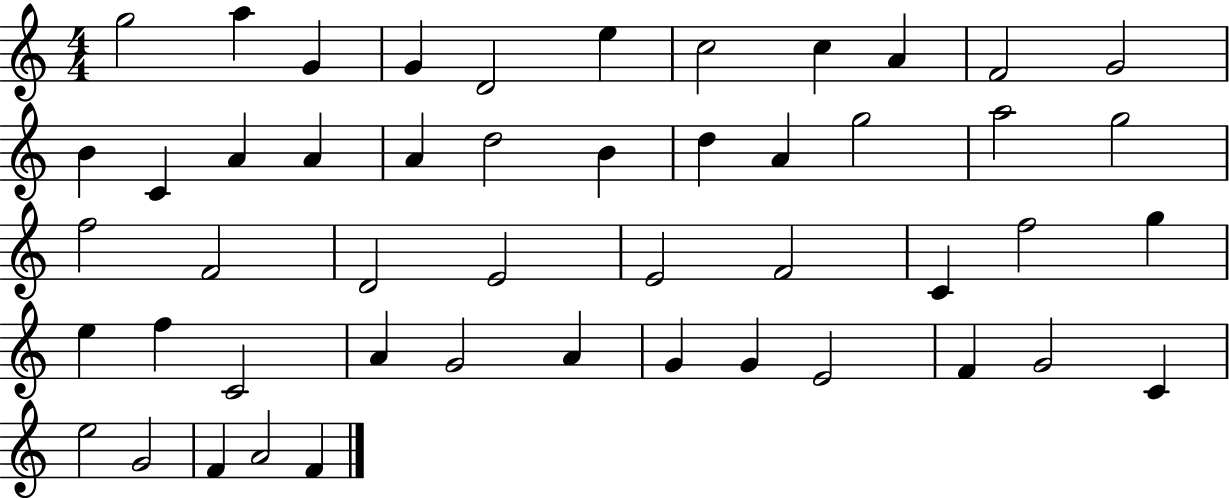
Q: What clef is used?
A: treble